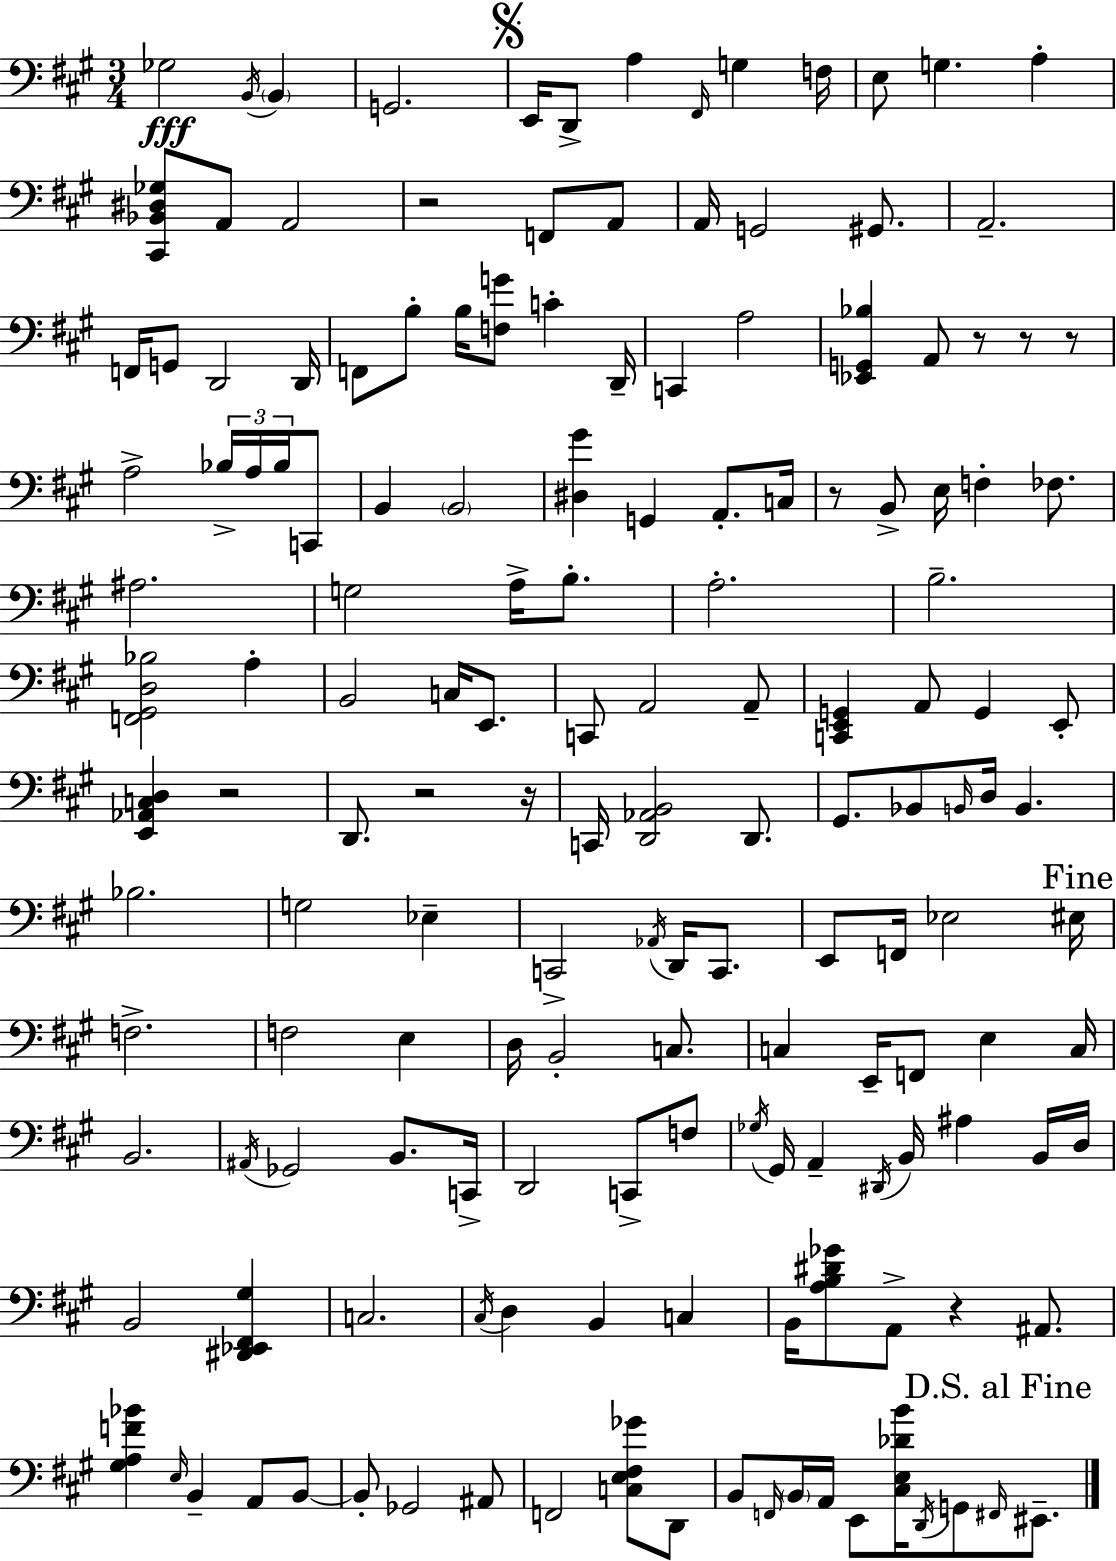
{
  \clef bass
  \numericTimeSignature
  \time 3/4
  \key a \major
  ges2\fff \acciaccatura { b,16 } \parenthesize b,4 | g,2. | \mark \markup { \musicglyph "scripts.segno" } e,16 d,8-> a4 \grace { fis,16 } g4 f16 | e8 g4. a4-. | \break <cis, bes, dis ges>8 a,8 a,2 | r2 f,8 a,8 | a,16 g,2 gis,8. | a,2.-- | \break f,16 g,8 d,2 d,16 | f,8 b8-. b16 <f g'>8 c'4-. d,16-- | c,4 a2 | <ees, g, bes>4 a,8 r8 r8 r8 | \break a2-> \tuplet 3/2 { bes16-> a16 bes16 } c,8 | b,4 \parenthesize b,2 | <dis gis'>4 g,4 a,8.-. c16 | r8 b,8-> e16 f4-. fes8. | \break ais2. | g2 a16-> b8.-. | a2.-. | b2.-- | \break <f, gis, d bes>2 a4-. | b,2 c16 e,8. | c,8 a,2 a,8-- | <c, e, g,>4 a,8 g,4 e,8-. | \break <e, aes, c d>4 r2 | d,8. r2 r16 | c,16 <d, aes, b,>2 d,8. | gis,8. bes,8 \grace { b,16 } d16 b,4. | \break bes2. | g2 ees4-- | c,2-> \acciaccatura { aes,16 } d,16 c,8. | e,8 f,16 ees2 eis16 | \break \once \override Score.RehearsalMark.break-visibility = #begin-of-line-invisible \once \override Score.RehearsalMark.self-alignment-X = #RIGHT \mark "Fine" f2.-> | f2 e4 | d16 b,2-. c8. | c4 e,16-- f,8 e4 c16 | \break b,2. | \acciaccatura { ais,16 } ges,2 b,8. c,16-> | d,2 c,8-> f8 | \acciaccatura { ges16 } gis,16 a,4-- \acciaccatura { dis,16 } b,16 ais4 b,16 d16 | \break b,2 <dis, ees, fis, gis>4 | c2. | \acciaccatura { cis16 } d4 b,4 c4 | b,16 <a b dis' ges'>8 a,8-> r4 ais,8. | \break <gis a f' bes'>4 \grace { e16 } b,4-- a,8 b,8~ | b,8-. ges,2 ais,8 | f,2 <c e fis ges'>8 d,8 | b,8 \grace { f,16 } \parenthesize b,16 a,16 e,8 <cis e des' b'>16 \acciaccatura { d,16 } g,8 \grace { fis,16 } eis,8.-- | \break \once \override Score.RehearsalMark.break-visibility = #begin-of-line-invisible \once \override Score.RehearsalMark.self-alignment-X = #RIGHT \mark "D.S. al Fine" \bar "|."
}